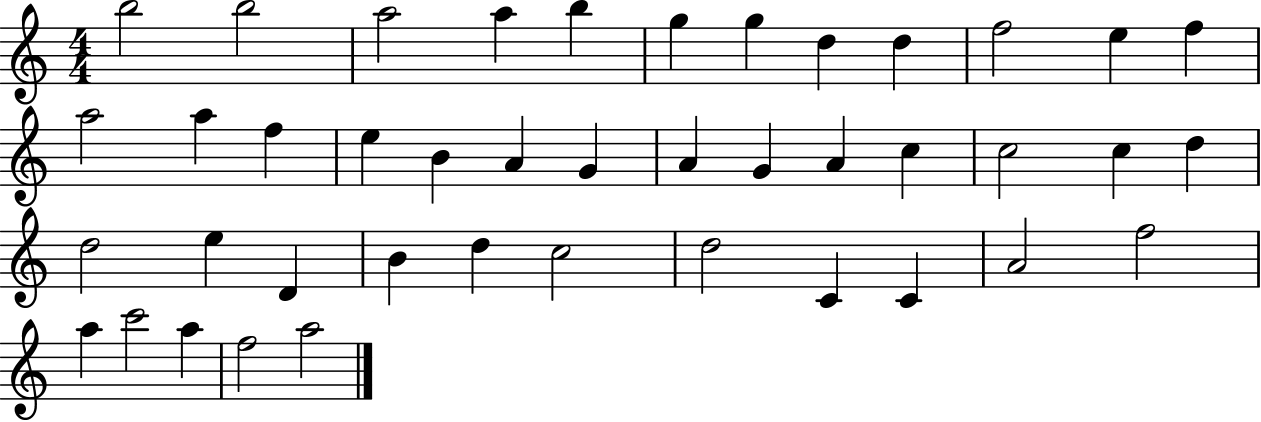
{
  \clef treble
  \numericTimeSignature
  \time 4/4
  \key c \major
  b''2 b''2 | a''2 a''4 b''4 | g''4 g''4 d''4 d''4 | f''2 e''4 f''4 | \break a''2 a''4 f''4 | e''4 b'4 a'4 g'4 | a'4 g'4 a'4 c''4 | c''2 c''4 d''4 | \break d''2 e''4 d'4 | b'4 d''4 c''2 | d''2 c'4 c'4 | a'2 f''2 | \break a''4 c'''2 a''4 | f''2 a''2 | \bar "|."
}